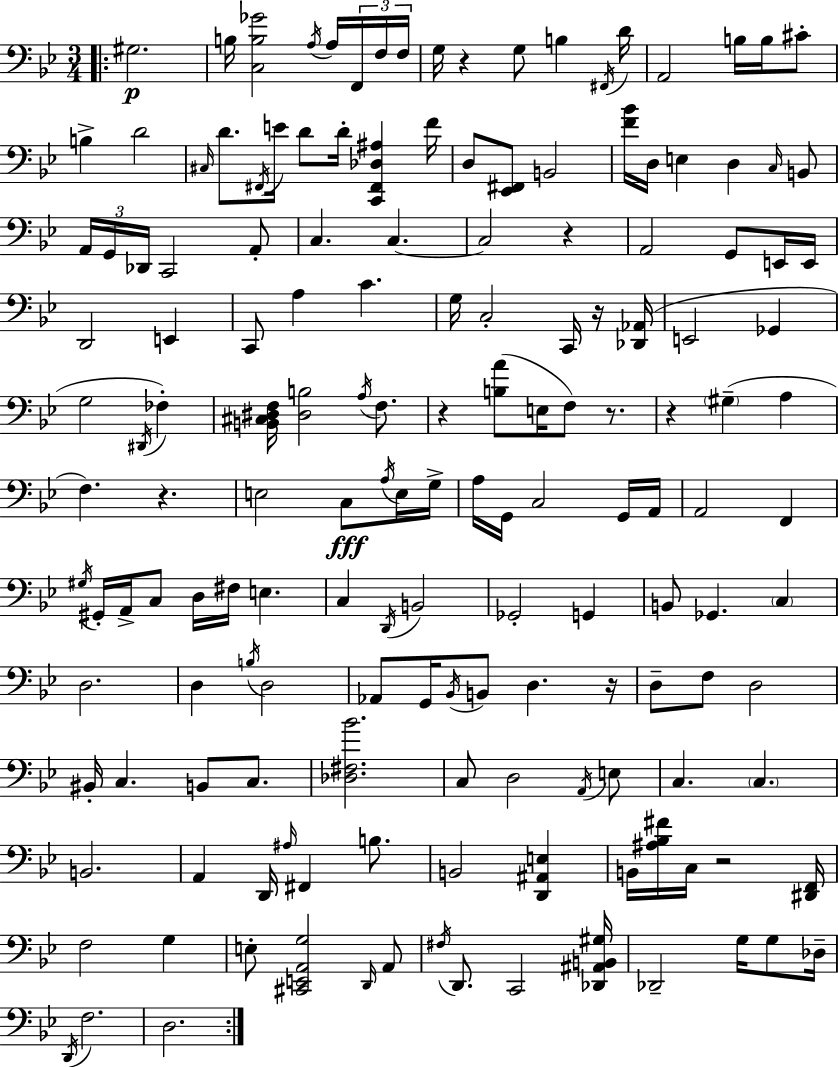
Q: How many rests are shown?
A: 9